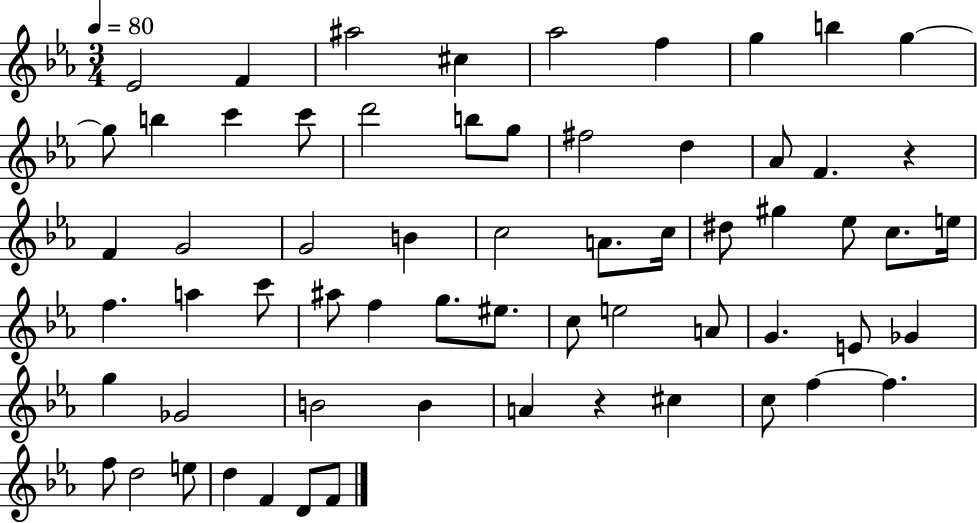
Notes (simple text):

Eb4/h F4/q A#5/h C#5/q Ab5/h F5/q G5/q B5/q G5/q G5/e B5/q C6/q C6/e D6/h B5/e G5/e F#5/h D5/q Ab4/e F4/q. R/q F4/q G4/h G4/h B4/q C5/h A4/e. C5/s D#5/e G#5/q Eb5/e C5/e. E5/s F5/q. A5/q C6/e A#5/e F5/q G5/e. E#5/e. C5/e E5/h A4/e G4/q. E4/e Gb4/q G5/q Gb4/h B4/h B4/q A4/q R/q C#5/q C5/e F5/q F5/q. F5/e D5/h E5/e D5/q F4/q D4/e F4/e